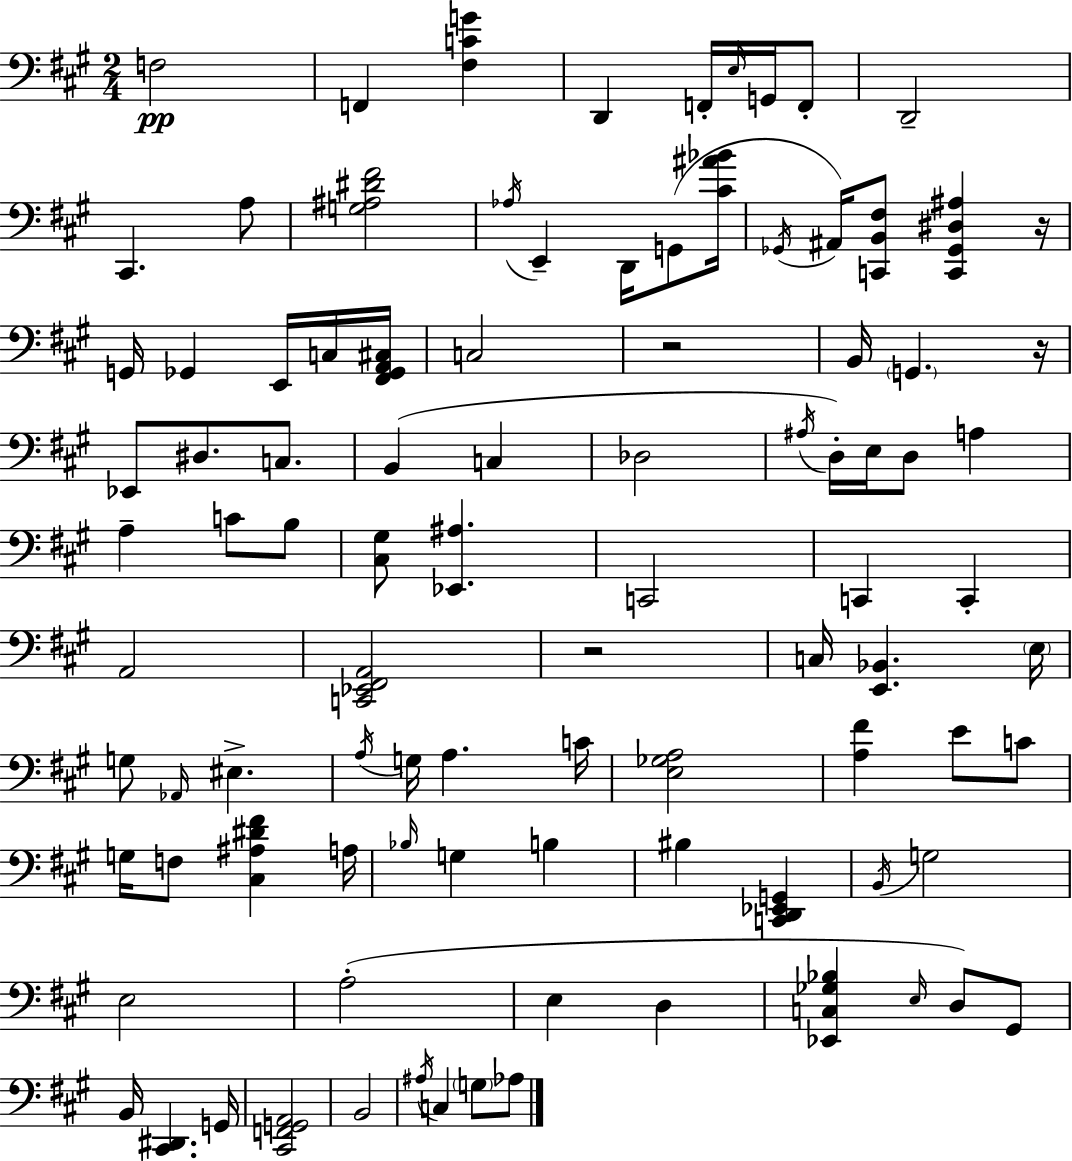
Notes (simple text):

F3/h F2/q [F#3,C4,G4]/q D2/q F2/s {E3/s} G2/s F2/e D2/h C#2/q. A3/e [G3,A#3,D#4,F#4]/h {Ab3/s} E2/q D2/s G2/e [C#4,A#4,Bb4]/s {Gb2/s} A#2/s [C2,B2,F#3]/e [C2,Gb2,D#3,A#3]/q R/s G2/s Gb2/q E2/s C3/s [F#2,Gb2,A2,C#3]/s C3/h R/h B2/s G2/q. R/s Eb2/e D#3/e. C3/e. B2/q C3/q Db3/h {A#3/s} D3/s E3/s D3/e A3/q A3/q C4/e B3/e [C#3,G#3]/e [Eb2,A#3]/q. C2/h C2/q C2/q A2/h [C2,Eb2,F#2,A2]/h R/h C3/s [E2,Bb2]/q. E3/s G3/e {Ab2/s} E#3/q. {A3/s} G3/s A3/q. C4/s [E3,Gb3,A3]/h [A3,F#4]/q E4/e C4/e G3/s F3/e [C#3,A#3,D#4,F#4]/q A3/s {Bb3/s} G3/q B3/q B#3/q [C2,D2,Eb2,G2]/q {B2/s} G3/h E3/h A3/h E3/q D3/q [Eb2,C3,Gb3,Bb3]/q {E3/s} D3/e G#2/e B2/s [C#2,D#2]/q. G2/s [C#2,F2,G2,A2]/h B2/h {A#3/s} C3/q G3/e Ab3/e